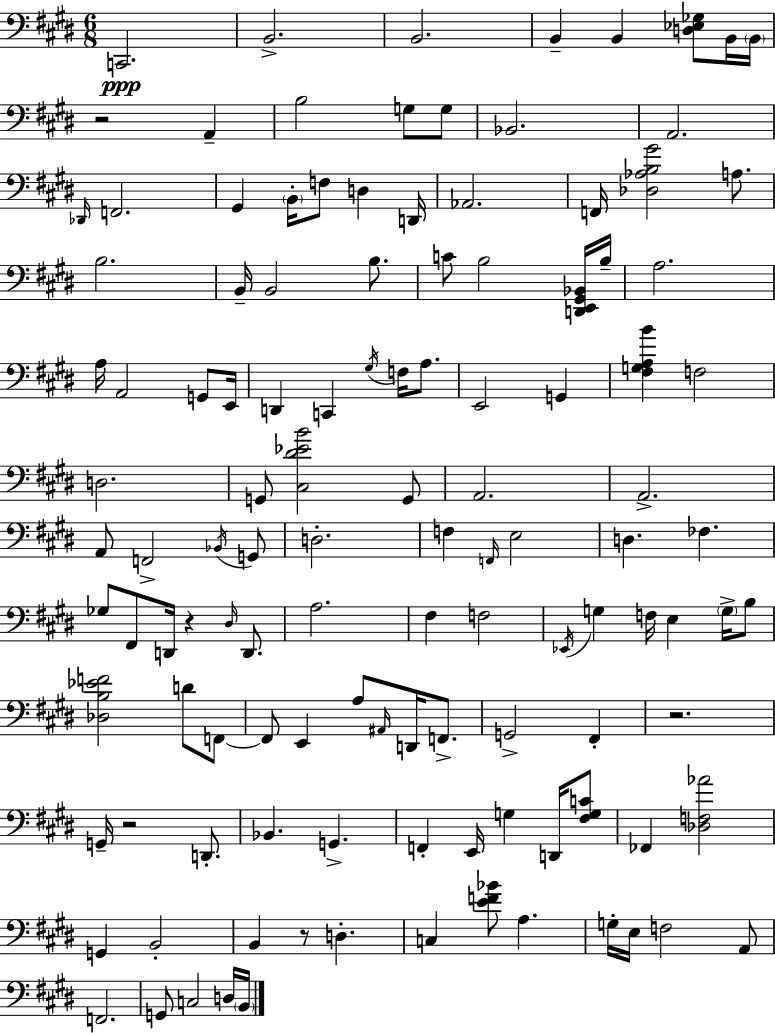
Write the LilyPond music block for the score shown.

{
  \clef bass
  \numericTimeSignature
  \time 6/8
  \key e \major
  c,2.\ppp | b,2.-> | b,2. | b,4-- b,4 <d ees ges>8 b,16 \parenthesize b,16 | \break r2 a,4-- | b2 g8 g8 | bes,2. | a,2. | \break \grace { des,16 } f,2. | gis,4 \parenthesize b,16-. f8 d4 d,16 | aes,2. | f,16 <des aes b gis'>2 a8. | \break b2. | b,16-- b,2 b8. | c'8 b2 <d, e, gis, bes,>16 b16-- | a2. | \break a16 a,2 g,8 e,16 | d,4 c,4 \acciaccatura { gis16 } f16 a8. | e,2 g,4 | <fis g a b'>4 f2 | \break d2. | g,8 <cis dis' ees' b'>2 g,8 | a,2. | a,2.-> | \break a,8 f,2-> \acciaccatura { bes,16 } g,8 | d2.-. | f4 \grace { f,16 } e2 | d4. fes4. | \break ges8 fis,8 d,16 r4 \grace { dis16 } d,8. | a2. | fis4 f2 | \acciaccatura { ees,16 } g4 f16 e4 \parenthesize g16-> b8 | \break <des b ees' f'>2 d'8 f,8~ | f,8 e,4 a8 \grace { ais,16 } d,16 f,8.-> | g,2-> fis,4-. | r2. | \break g,16-- r2 d,8.-. | bes,4. g,4.-> | f,4-. e,16 g4 d,16 <fis g c'>8 | fes,4 <des f aes'>2 | \break g,4 b,2-. | b,4 r8 d4.-. | c4 <e' f' bes'>8 a4. | g16-. e16 f2 a,8 | \break f,2. | g,8 c2 d16 \parenthesize b,16 | \bar "|."
}